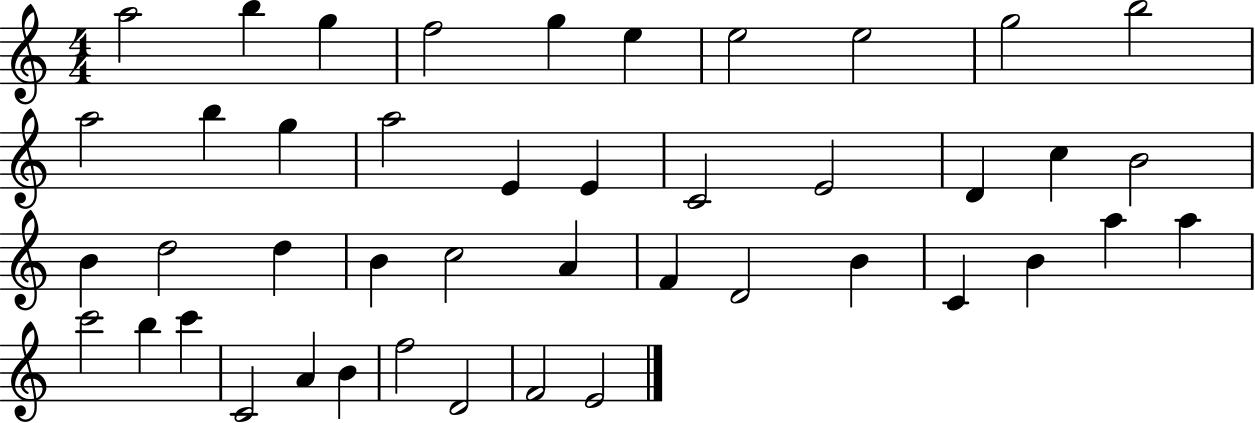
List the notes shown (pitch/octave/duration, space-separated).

A5/h B5/q G5/q F5/h G5/q E5/q E5/h E5/h G5/h B5/h A5/h B5/q G5/q A5/h E4/q E4/q C4/h E4/h D4/q C5/q B4/h B4/q D5/h D5/q B4/q C5/h A4/q F4/q D4/h B4/q C4/q B4/q A5/q A5/q C6/h B5/q C6/q C4/h A4/q B4/q F5/h D4/h F4/h E4/h